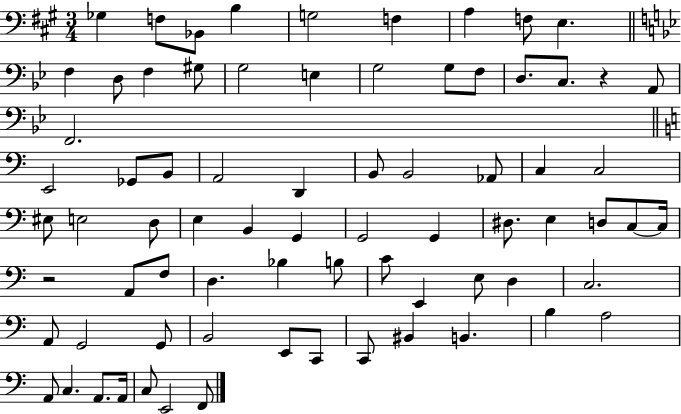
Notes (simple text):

Gb3/q F3/e Bb2/e B3/q G3/h F3/q A3/q F3/e E3/q. F3/q D3/e F3/q G#3/e G3/h E3/q G3/h G3/e F3/e D3/e. C3/e. R/q A2/e F2/h. E2/h Gb2/e B2/e A2/h D2/q B2/e B2/h Ab2/e C3/q C3/h E#3/e E3/h D3/e E3/q B2/q G2/q G2/h G2/q D#3/e. E3/q D3/e C3/e C3/s R/h A2/e F3/e D3/q. Bb3/q B3/e C4/e E2/q E3/e D3/q C3/h. A2/e G2/h G2/e B2/h E2/e C2/e C2/e B#2/q B2/q. B3/q A3/h A2/e C3/q. A2/e. A2/s C3/e E2/h F2/e